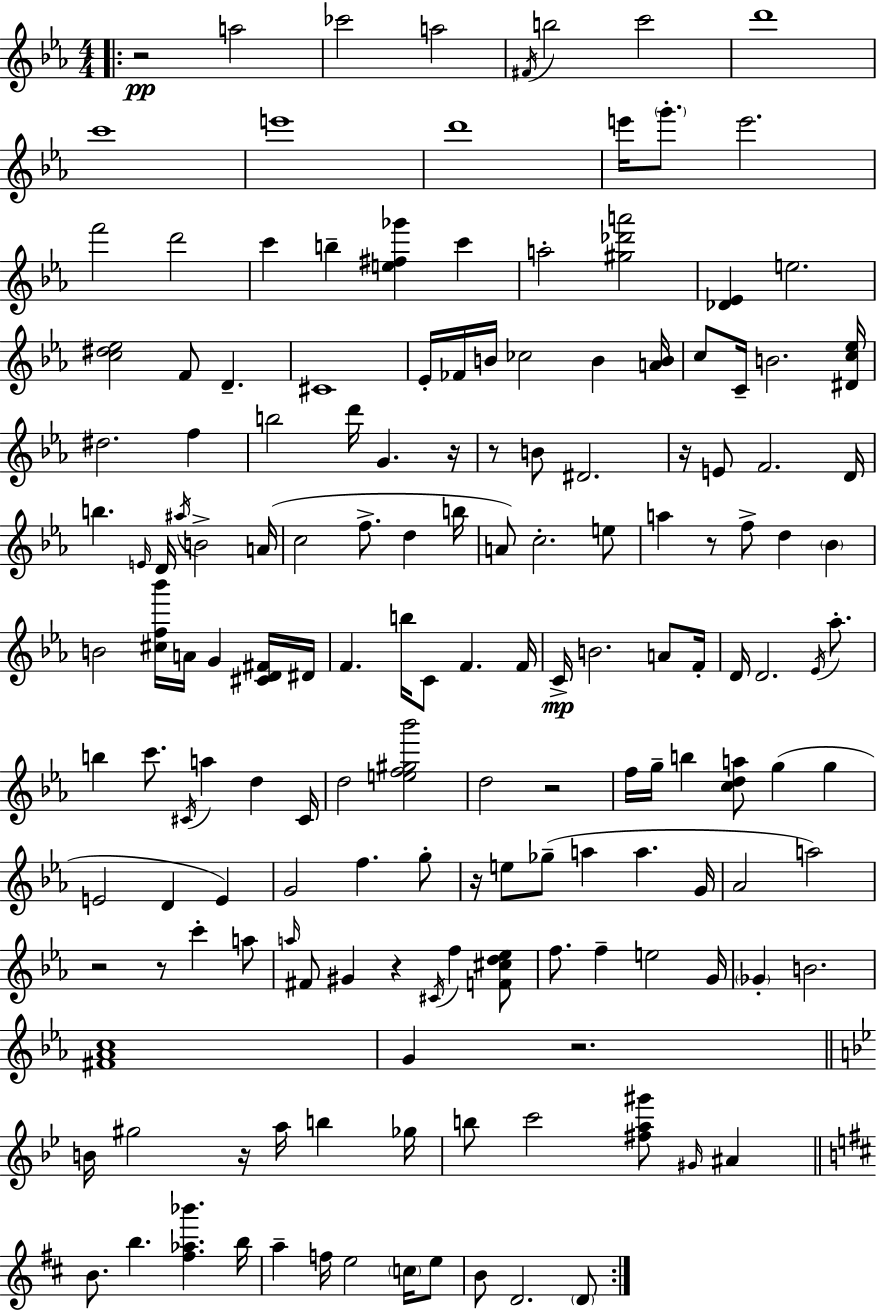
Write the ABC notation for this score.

X:1
T:
M:4/4
L:1/8
K:Cm
|: !pp!z4 =a4 | _c'4 =a4 | {/^F/2} =b4 c'4 | d'8 |
c'8 | =e'8 | d'8 | =e'/2 .g'3/2 =e'6 |
f'4 d'4 | c'2 !tenuto!=b2 [=e^f_g']2 c'2 | .=a4 [^g_d'=a']4 | [_DE]2 =e6 |
[c^de]4 F !tenuto!=D3 | ^C8 | .E/2 _F/2 =B/2 _c4 =B2 [=A=B]/2 | c !tenuto!C/2 =B6 [^Dce]/2 |
^d6 f2 | =b4 d'/2 G3 z/2 | z =B ^D6 | z/2 =E F6 D/2 |
=b3 {=E/2} D/2 {/^a/2} !accent!=B4 (=A/2 | c4 !accent!f3/2 d2 =b/2 | =A) .c6 =e | =a2 z !accent!f d2 B2 |
=B4 [^cf_b']/2 =A/2 G2 [^CD^F]/2 ^D/2 | F3 =b/2 C F3 F/2 | !mp!!accent!C/2 =B6 =A .F/2 | D/2 D6 {/E/2} .a3/2 |
=b2 c'3/2 {/^C/2} =a2 d2 ^C/2 | d4 [=ef^gb']4 | d4 z4 | f/2 !tenuto!g/2 =b2 [cd=a] (g2 g2 |
=E4 D2 =E2) | G4 f3 .g | z/2 =e (!tenuto!_g =a2 =a3 =G/2 | A4 =a4) |
z4 z .c'2 =a | {=a/2} ^F ^G2 z2 {/^C/2} =f2 [=F^cde] | f3/2 !tenuto!f2 =e4 G/2 | ._G2 =B6 |
[^FAc]8 | G2 z6 ||
K:Gm
=B/2 ^g4 z/2 a/2 =b2 _g/2 | =b c'4 [^fa^g'] {^G/2} ^A2 ||
K:D
B3/2 b3 [f_a_b']3 =b/2 | !tenuto!a2 =f/2 e4 =c/2 e | B D6 D :|